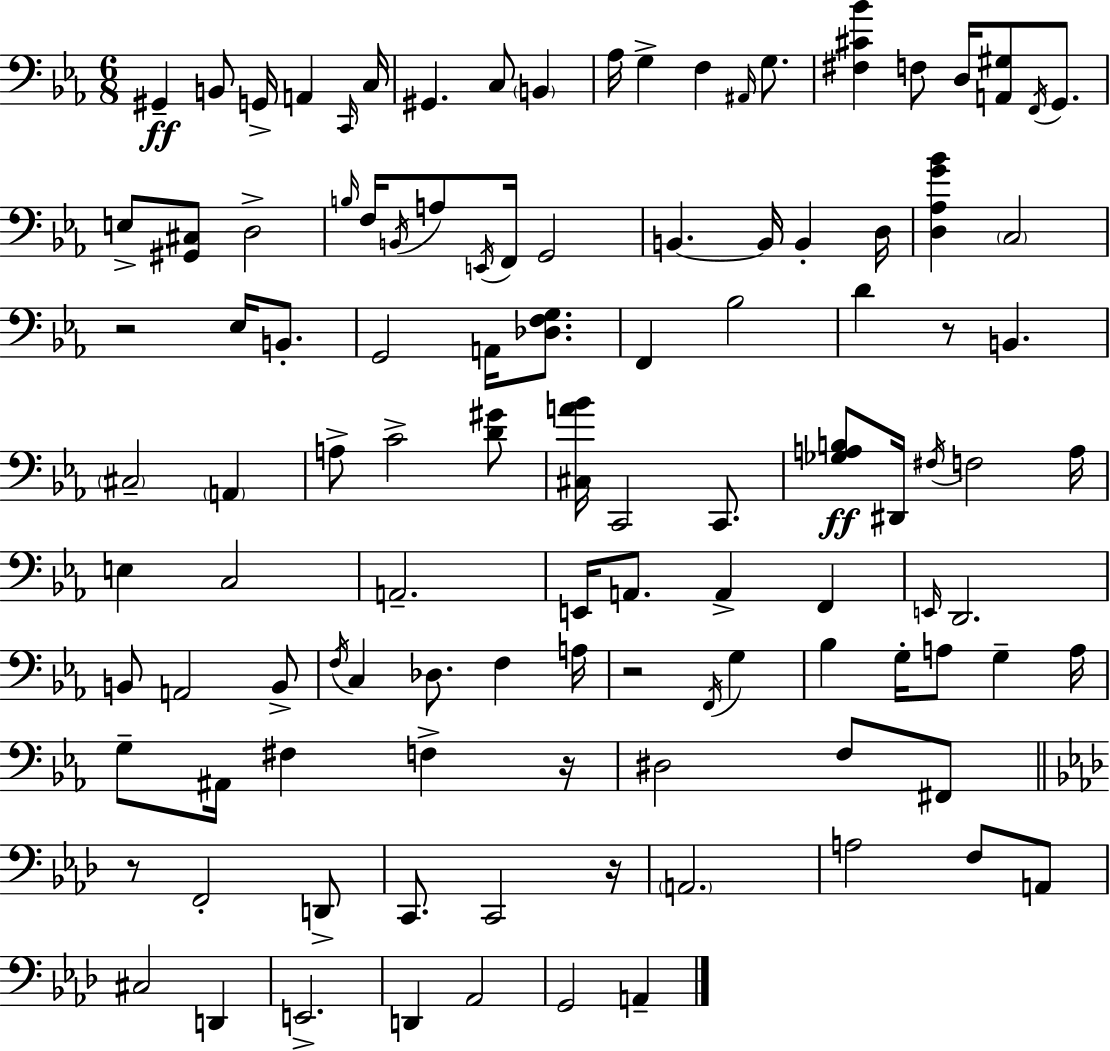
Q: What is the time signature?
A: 6/8